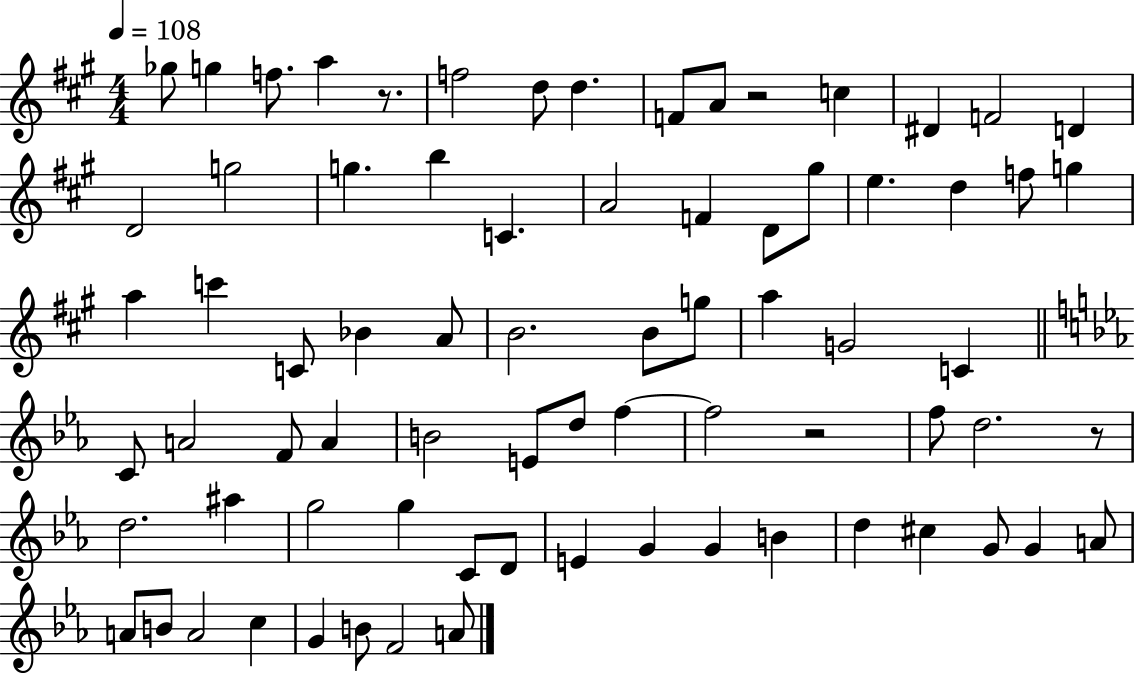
{
  \clef treble
  \numericTimeSignature
  \time 4/4
  \key a \major
  \tempo 4 = 108
  ges''8 g''4 f''8. a''4 r8. | f''2 d''8 d''4. | f'8 a'8 r2 c''4 | dis'4 f'2 d'4 | \break d'2 g''2 | g''4. b''4 c'4. | a'2 f'4 d'8 gis''8 | e''4. d''4 f''8 g''4 | \break a''4 c'''4 c'8 bes'4 a'8 | b'2. b'8 g''8 | a''4 g'2 c'4 | \bar "||" \break \key ees \major c'8 a'2 f'8 a'4 | b'2 e'8 d''8 f''4~ | f''2 r2 | f''8 d''2. r8 | \break d''2. ais''4 | g''2 g''4 c'8 d'8 | e'4 g'4 g'4 b'4 | d''4 cis''4 g'8 g'4 a'8 | \break a'8 b'8 a'2 c''4 | g'4 b'8 f'2 a'8 | \bar "|."
}